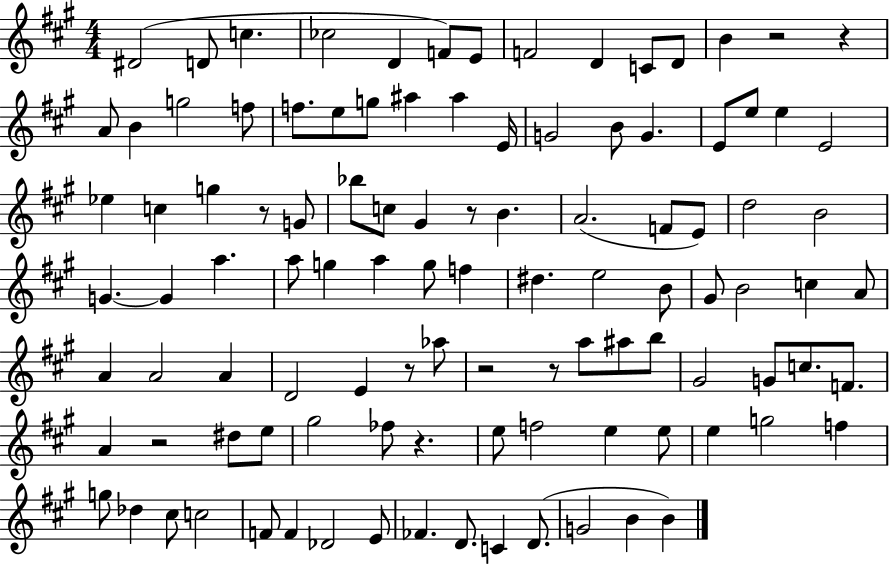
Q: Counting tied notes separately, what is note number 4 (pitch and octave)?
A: Cb5